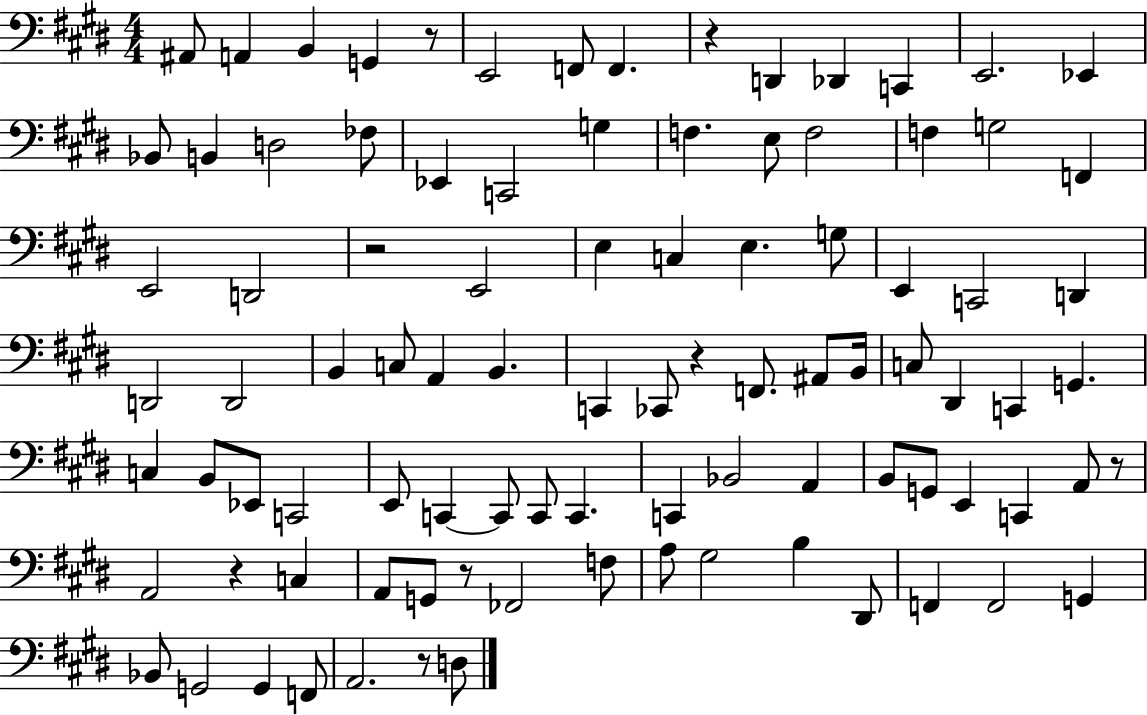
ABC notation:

X:1
T:
M:4/4
L:1/8
K:E clef=bass
^A,, =A,,2 B,,2 =G,,2 z | E,,4 =F,, =F,,3 | z2 =D,,2 _D,,2 =C,,2 | E,,6 _E,,2 |
_B,, =B,,2 =D,4 _F, | _E,,2 =C,,4 =G,2 | =F,3 E, =F,4 | =F,2 =G,4 =F,,2 |
E,,4 =D,,4 | z4 E,,4 | E,2 =C,2 E,3 =G, | E,,2 =C,,4 =D,,2 |
=D,,4 =D,,4 | B,,2 =C, A,,2 B,,3 | =C,,2 _C,, z2 =F,,3/2 ^A,, B,,/2 | =C, D,,2 =C,,2 =G,,3 |
=C,2 B,, _E,, =C,,4 | E,, =C,,2- =C,, =C,, =C,,3 | =C,,2 _B,,4 A,,2 | B,, =G,, E,,2 =C,,2 A,, z |
A,,4 z2 =C,2 | A,, =G,, z _F,,4 =F, | A, G,4 B,2 D,, | =F,,2 =F,,4 =G,,2 |
_B,, =G,,4 =G,,2 =F,, | A,,6 z =D, |]